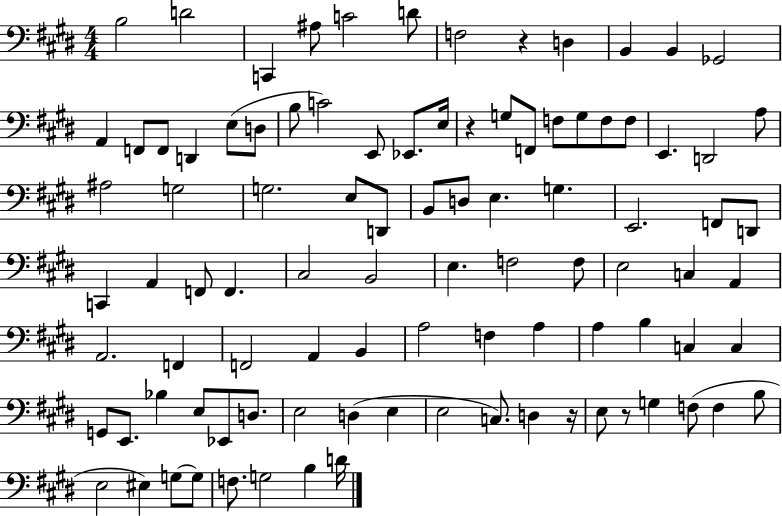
X:1
T:
M:4/4
L:1/8
K:E clef=bass
B,4 =D4 | =C,,2 ^A, =C4 =D | =F,4 z2 =D,2 | B,,2 B,,2 _G,,4 |
A,,2 =F,, =F,, =D,,2 (E, =D, | B, =C4) E,, _E,,3/2 =E,/2 | z2 =G, =F,, =F, =G, =F, =F, | E,,3 =D,,4 A, |
^A,4 =G,4 | =G,6 E, =D,, | B,, =D, E,3 =G,3 | E,,6 =F,, =D,, |
=C,,2 A,,2 =F,, =F,,3 | C,4 B,,4 | E,3 =F,4 =F, | E,4 =C,2 A,,2 |
A,,6 =F,,2 | =F,,4 A,,2 B,,2 | A,4 =F,2 A,2 | A,2 B,2 =C,2 =C,2 |
=G,, E,,3/2 _B,2 E, _E,, =D,3/2 | E,4 (=D,2 E,2 | E,4 =C,3/2) =D,2 z/2 | E, z =G,2 (=F, =F,2 B, |
E,4 ^E,2) =G,- =G, | =F,3/2 =G,4 B,2 =D/2 |]